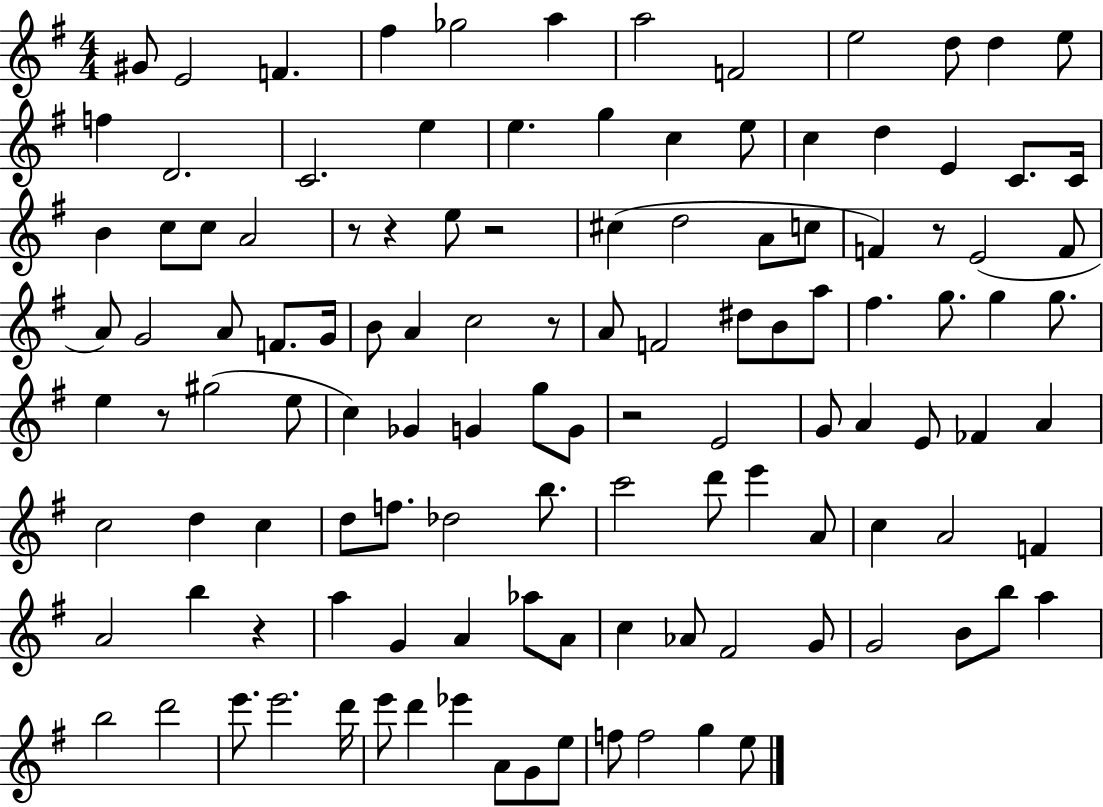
{
  \clef treble
  \numericTimeSignature
  \time 4/4
  \key g \major
  gis'8 e'2 f'4. | fis''4 ges''2 a''4 | a''2 f'2 | e''2 d''8 d''4 e''8 | \break f''4 d'2. | c'2. e''4 | e''4. g''4 c''4 e''8 | c''4 d''4 e'4 c'8. c'16 | \break b'4 c''8 c''8 a'2 | r8 r4 e''8 r2 | cis''4( d''2 a'8 c''8 | f'4) r8 e'2( f'8 | \break a'8) g'2 a'8 f'8. g'16 | b'8 a'4 c''2 r8 | a'8 f'2 dis''8 b'8 a''8 | fis''4. g''8. g''4 g''8. | \break e''4 r8 gis''2( e''8 | c''4) ges'4 g'4 g''8 g'8 | r2 e'2 | g'8 a'4 e'8 fes'4 a'4 | \break c''2 d''4 c''4 | d''8 f''8. des''2 b''8. | c'''2 d'''8 e'''4 a'8 | c''4 a'2 f'4 | \break a'2 b''4 r4 | a''4 g'4 a'4 aes''8 a'8 | c''4 aes'8 fis'2 g'8 | g'2 b'8 b''8 a''4 | \break b''2 d'''2 | e'''8. e'''2. d'''16 | e'''8 d'''4 ees'''4 a'8 g'8 e''8 | f''8 f''2 g''4 e''8 | \break \bar "|."
}